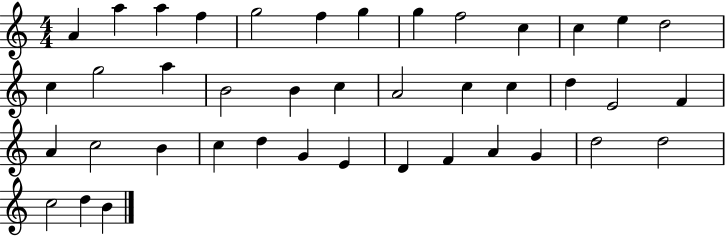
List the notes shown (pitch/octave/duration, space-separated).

A4/q A5/q A5/q F5/q G5/h F5/q G5/q G5/q F5/h C5/q C5/q E5/q D5/h C5/q G5/h A5/q B4/h B4/q C5/q A4/h C5/q C5/q D5/q E4/h F4/q A4/q C5/h B4/q C5/q D5/q G4/q E4/q D4/q F4/q A4/q G4/q D5/h D5/h C5/h D5/q B4/q